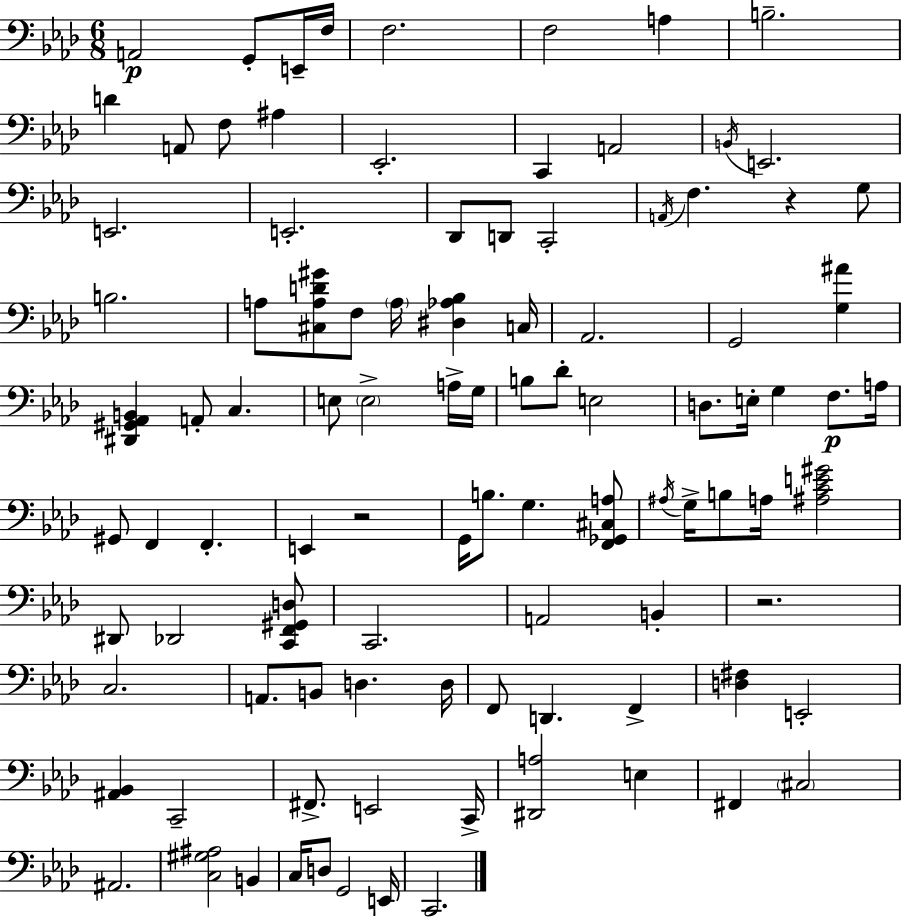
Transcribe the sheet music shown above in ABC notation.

X:1
T:
M:6/8
L:1/8
K:Fm clef=bass
!p!=A,,4 .G,, !tenuto!=E,,/2 F,/2 | F,6 | F,4 =A,2 | !tenuto!=B,6 |
=D2 =A,, F, ^A,2 | .E,,6 | C,,2 =A,,4 | {/=B,,/2} =E,,6 |
=E,,6 | .=E,,6 | D,, =D,, .C,,4 | {/=A,,/2} F,3 z2 G, |
=B,6 | =A, [^C,=A,=D^G] F, =A,/2 [^D,_A,B,]2 =C,/2 | A,,6 | G,,4 [G,^A]2 |
[^D,,^G,,A,,=B,,]2 .=A,, C,3 | =E, !accent!=E,4 !accent!=A,/2 G,/2 | =B, .D =E,4 | =D,3/2 .=E,/2 G,2 !p!F,3/2 =A,/2 |
^G,, F,,2 .F,,3 | =E,,2 z4 | G,,/2 =B,3/2 G,3 [F,,_G,,^C,=A,] | {/^A,/2} !accent!G,/2 =B, =A,/2 [^A,C=E^G]4 |
^D,, _D,,4 [C,,F,,^G,,=D,] | C,,6 | =A,,4 .=B,,2 | z6 |
C,6 | =A,,3/2 =B,, =D,3 =D,/2 | F,, =D,,3 !accent!F,,2 | [=D,^F,]2 .=E,,4 |
[^A,,B,,]2 !tenuto!C,,4 | !accent!^F,,3/2 =E,,4 !accent!C,,/2 | [^D,,=A,]4 =E,2 | ^F,,2 ^C,4 |
^A,,6 | [C,^G,^A,]4 =B,,2 | C,/2 =D, G,,4 =E,,/2 | C,,6 |]